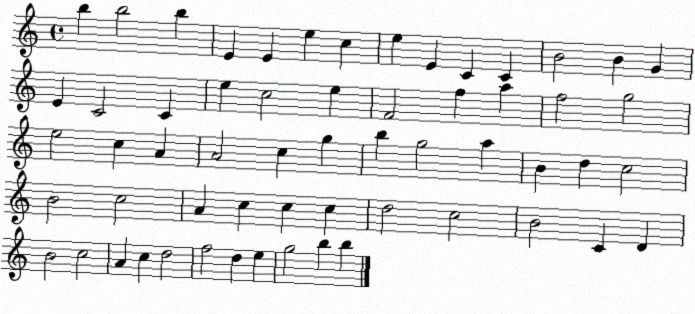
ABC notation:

X:1
T:
M:C
L:1/8
K:C
b2 b4 b2 | E2 E2 e2 c2 | e2 E2 C2 C2 | B4 B2 G2 |
E2 C4 C2 | e2 c4 e2 | F4 f2 a2 | f4 g4 |
e4 c2 A2 | A4 c2 g2 | b2 g4 a2 | B2 d2 c4 |
B4 c4 | A2 c2 c2 c2 | d4 c4 | B4 C2 D2 |
B4 c4 | A2 c2 d4 | f4 d2 e2 | g4 b2 b2 |]